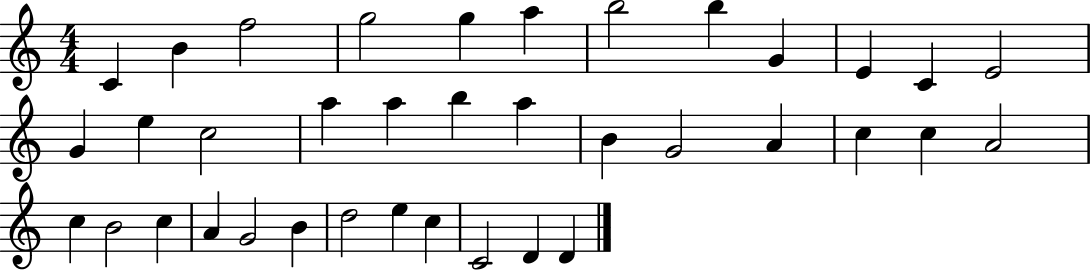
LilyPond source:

{
  \clef treble
  \numericTimeSignature
  \time 4/4
  \key c \major
  c'4 b'4 f''2 | g''2 g''4 a''4 | b''2 b''4 g'4 | e'4 c'4 e'2 | \break g'4 e''4 c''2 | a''4 a''4 b''4 a''4 | b'4 g'2 a'4 | c''4 c''4 a'2 | \break c''4 b'2 c''4 | a'4 g'2 b'4 | d''2 e''4 c''4 | c'2 d'4 d'4 | \break \bar "|."
}